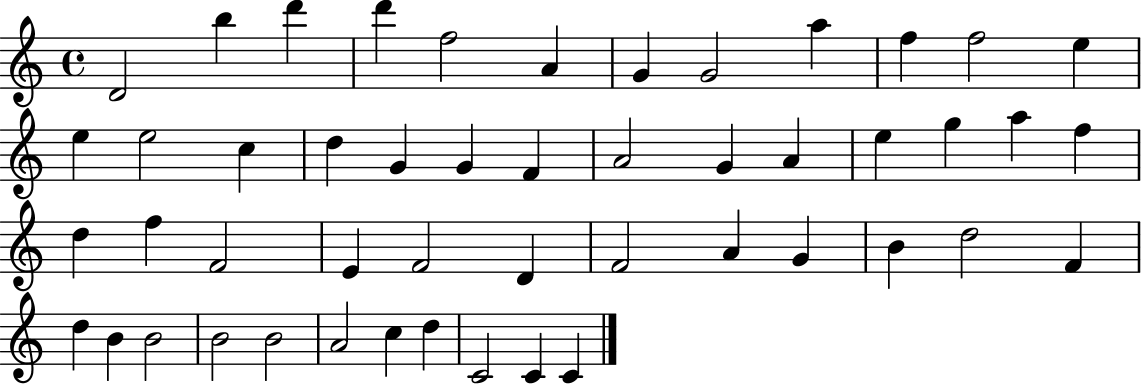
{
  \clef treble
  \time 4/4
  \defaultTimeSignature
  \key c \major
  d'2 b''4 d'''4 | d'''4 f''2 a'4 | g'4 g'2 a''4 | f''4 f''2 e''4 | \break e''4 e''2 c''4 | d''4 g'4 g'4 f'4 | a'2 g'4 a'4 | e''4 g''4 a''4 f''4 | \break d''4 f''4 f'2 | e'4 f'2 d'4 | f'2 a'4 g'4 | b'4 d''2 f'4 | \break d''4 b'4 b'2 | b'2 b'2 | a'2 c''4 d''4 | c'2 c'4 c'4 | \break \bar "|."
}